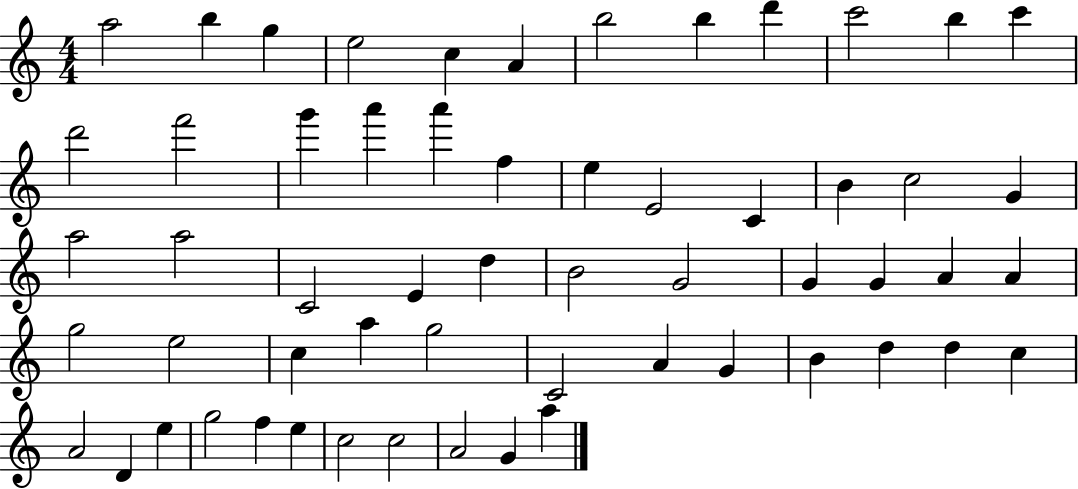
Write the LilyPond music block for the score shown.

{
  \clef treble
  \numericTimeSignature
  \time 4/4
  \key c \major
  a''2 b''4 g''4 | e''2 c''4 a'4 | b''2 b''4 d'''4 | c'''2 b''4 c'''4 | \break d'''2 f'''2 | g'''4 a'''4 a'''4 f''4 | e''4 e'2 c'4 | b'4 c''2 g'4 | \break a''2 a''2 | c'2 e'4 d''4 | b'2 g'2 | g'4 g'4 a'4 a'4 | \break g''2 e''2 | c''4 a''4 g''2 | c'2 a'4 g'4 | b'4 d''4 d''4 c''4 | \break a'2 d'4 e''4 | g''2 f''4 e''4 | c''2 c''2 | a'2 g'4 a''4 | \break \bar "|."
}